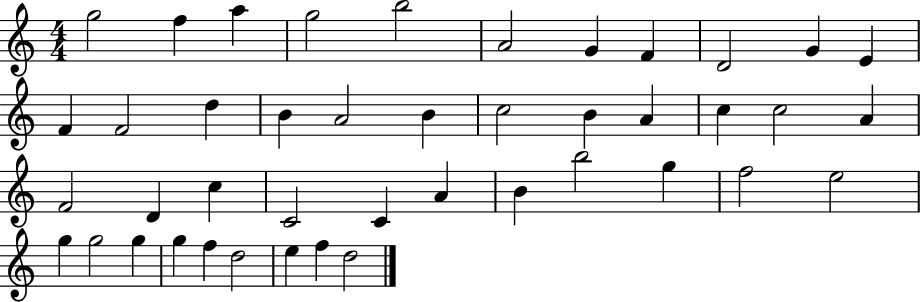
{
  \clef treble
  \numericTimeSignature
  \time 4/4
  \key c \major
  g''2 f''4 a''4 | g''2 b''2 | a'2 g'4 f'4 | d'2 g'4 e'4 | \break f'4 f'2 d''4 | b'4 a'2 b'4 | c''2 b'4 a'4 | c''4 c''2 a'4 | \break f'2 d'4 c''4 | c'2 c'4 a'4 | b'4 b''2 g''4 | f''2 e''2 | \break g''4 g''2 g''4 | g''4 f''4 d''2 | e''4 f''4 d''2 | \bar "|."
}